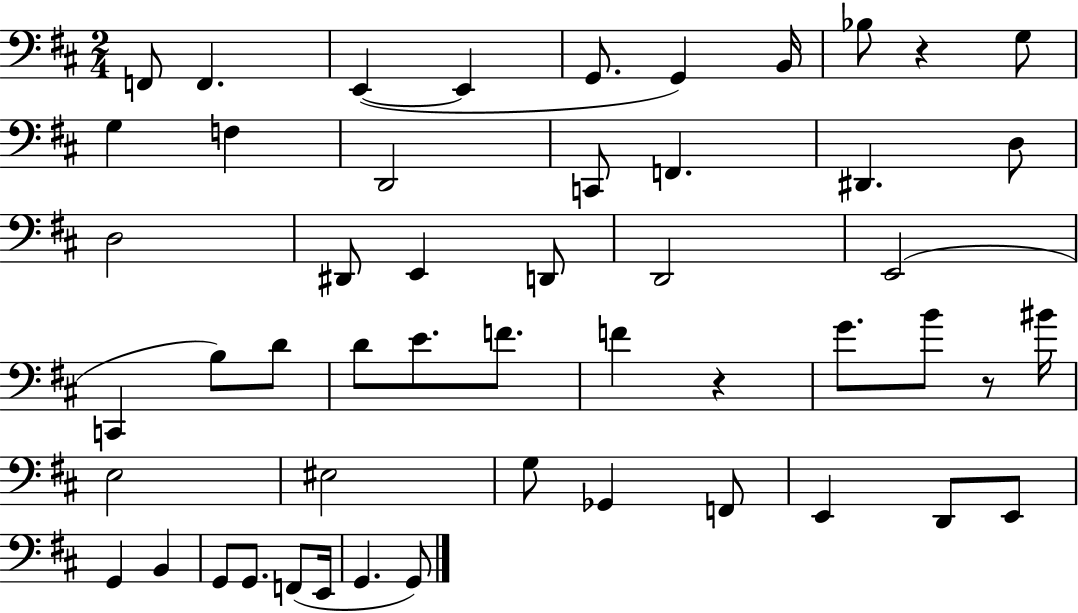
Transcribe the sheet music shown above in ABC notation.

X:1
T:
M:2/4
L:1/8
K:D clef=bass
=F,, =F,,3 | (E,,2- E,,2 | G,,3/2 G,,2) B,,/2 | _B, z2 G, |
G,2 =F,2 | D,,4 | =C,, =F,,3 | ^D,,3 =D, |
D,4 | ^D,, E,,2 =D,, | D,,4 | (E,,4 |
=C,,2 B,) D | D E3/2 =F3/2 | =F2 z2 | G3/2 B z ^B/2 |
E,4 | ^E,4 | G, _G,,2 =F,, | E,,2 D,, E,, |
G,,2 B,,2 | G,, G,,3/2 (=F,, E,,/2 | G,,3 G,,) |]